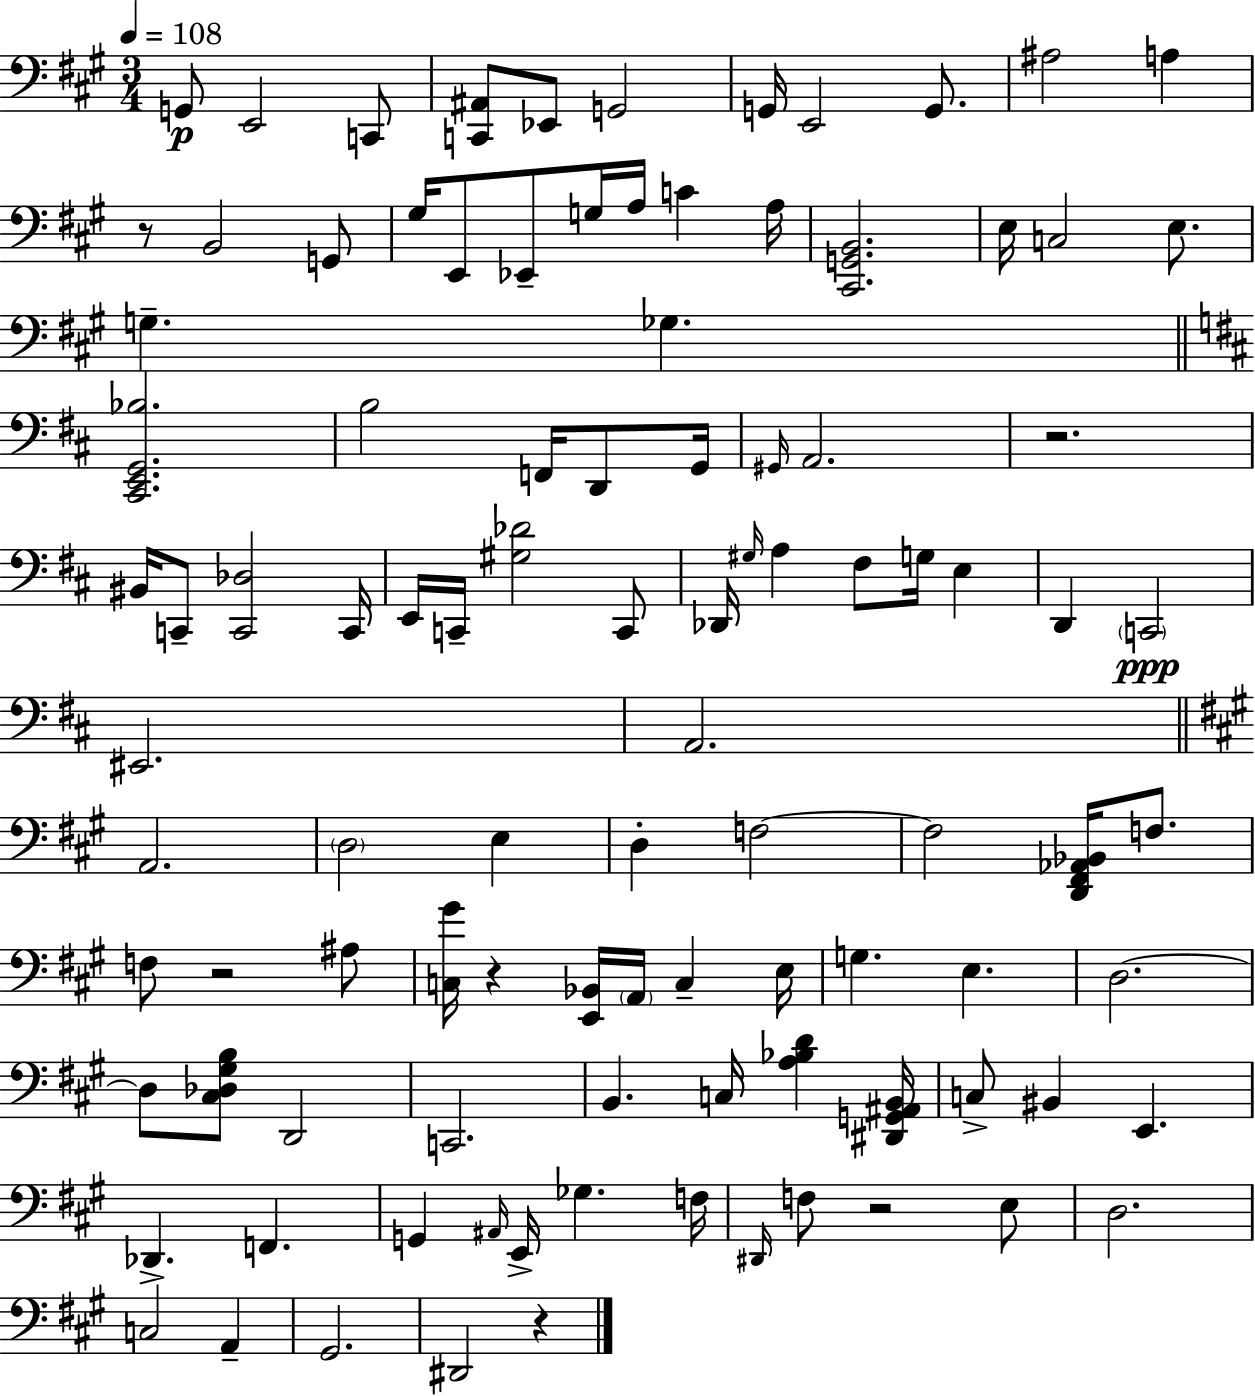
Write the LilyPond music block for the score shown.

{
  \clef bass
  \numericTimeSignature
  \time 3/4
  \key a \major
  \tempo 4 = 108
  g,8\p e,2 c,8 | <c, ais,>8 ees,8 g,2 | g,16 e,2 g,8. | ais2 a4 | \break r8 b,2 g,8 | gis16 e,8 ees,8-- g16 a16 c'4 a16 | <cis, g, b,>2. | e16 c2 e8. | \break g4.-- ges4. | \bar "||" \break \key d \major <cis, e, g, bes>2. | b2 f,16 d,8 g,16 | \grace { gis,16 } a,2. | r2. | \break bis,16 c,8-- <c, des>2 c,16 | e,16 c,16-- <gis des'>2 c,8 | des,16 \grace { gis16 } a4 fis8 g16 e4 | d,4 \parenthesize c,2\ppp | \break eis,2. | a,2. | \bar "||" \break \key a \major a,2. | \parenthesize d2 e4 | d4-. f2~ | f2 <d, fis, aes, bes,>16 f8. | \break f8 r2 ais8 | <c gis'>16 r4 <e, bes,>16 \parenthesize a,16 c4-- e16 | g4. e4. | d2.~ | \break d8 <cis des gis b>8 d,2 | c,2. | b,4. c16 <a bes d'>4 <dis, g, ais, b,>16 | c8-> bis,4 e,4. | \break des,4.-> f,4. | g,4 \grace { ais,16 } e,16-> ges4. f16 | \grace { dis,16 } f8 r2 e8 | d2. | \break c2 a,4-- | gis,2. | dis,2 r4 | \bar "|."
}